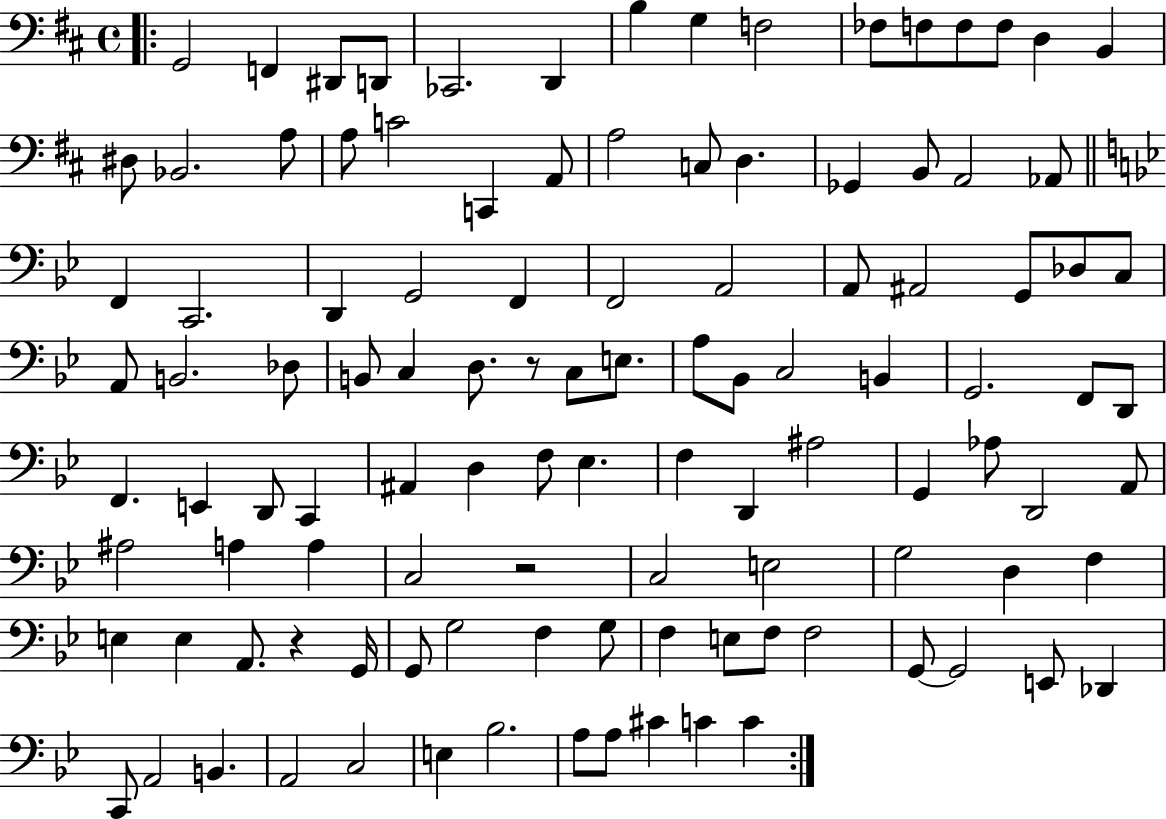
X:1
T:
M:C
L:1/8
K:D clef=bass
|: G,,4 =F,,2 ^D,, =D,, | _C,,6 D,,2 | B,2 G,2 =F,4 | _F, =F, =F, =F, D,2 B,,2 |
^D, _B,,6 A, | A, =C4 =C,,2 A,, | A,4 =C, D,3 | _G,,2 B,, A,,4 _A,, ||
K:Bb clef=bass
F,,2 C,,6 | D,,2 G,,4 F,,2 | F,,4 A,,4 | A,, ^A,,4 G,, _D, C, |
A,, =B,,6 _D, | =B,, C,2 D,3/2 z C, =E,3/2 | A, B,, C,4 =B,,2 | G,,6 F,, D,, |
F,,3 =E,,2 D,, C,,2 | ^A,,2 D,2 F, E,3 | F,2 D,,2 ^A,4 | G,,2 _A, D,,4 =A,, |
^A,4 =A,2 =A,2 | C,4 z4 | C,4 =E,4 | G,4 D,2 F,2 |
=E,2 =E,2 A,,3/2 z2 G,,/2 | G,, G,4 F,2 G, | F,2 =E, F, F,4 | G,,- G,,4 =E,, _D,,2 |
C,, A,,4 =B,,3 | A,,4 C,4 | =E,2 B,6 | A, A, ^C2 =C2 =C2 :|